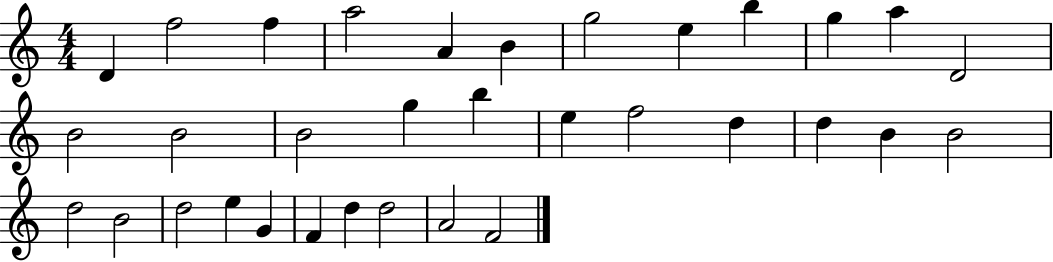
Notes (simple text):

D4/q F5/h F5/q A5/h A4/q B4/q G5/h E5/q B5/q G5/q A5/q D4/h B4/h B4/h B4/h G5/q B5/q E5/q F5/h D5/q D5/q B4/q B4/h D5/h B4/h D5/h E5/q G4/q F4/q D5/q D5/h A4/h F4/h